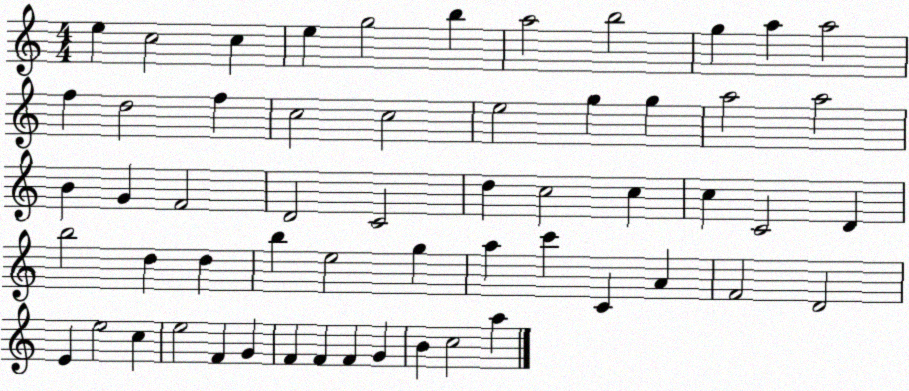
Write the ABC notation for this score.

X:1
T:
M:4/4
L:1/8
K:C
e2 c4 c2 | e2 g4 b2 | a4 b4 | g2 a2 a4 |
f2 d4 f2 | c4 c4 | e4 g2 g2 | a4 a4 |
B2 G2 F4 | D4 C4 | d2 c4 c2 | c2 C4 D2 |
b4 d2 d2 | b2 e4 g2 | a2 c'2 C2 A2 | F4 D4 |
E2 e4 c2 | e4 F2 G2 | F2 F2 F2 G2 | B2 c4 a2 |]